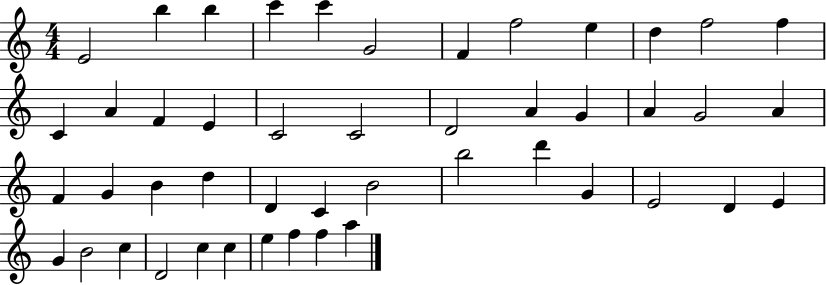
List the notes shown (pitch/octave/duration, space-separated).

E4/h B5/q B5/q C6/q C6/q G4/h F4/q F5/h E5/q D5/q F5/h F5/q C4/q A4/q F4/q E4/q C4/h C4/h D4/h A4/q G4/q A4/q G4/h A4/q F4/q G4/q B4/q D5/q D4/q C4/q B4/h B5/h D6/q G4/q E4/h D4/q E4/q G4/q B4/h C5/q D4/h C5/q C5/q E5/q F5/q F5/q A5/q